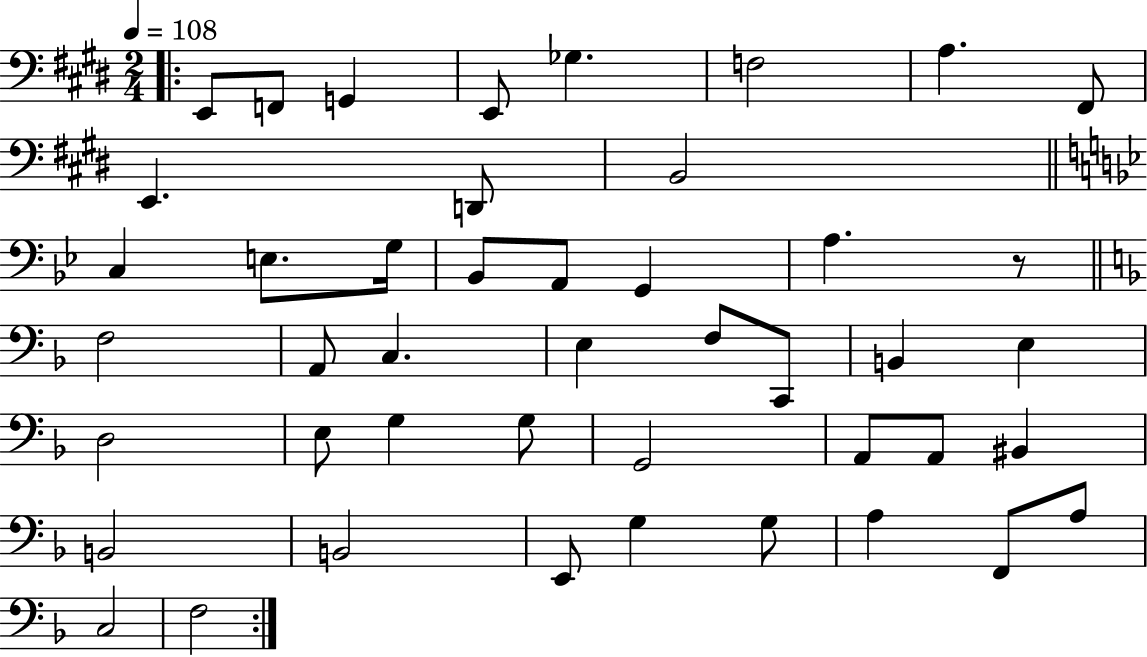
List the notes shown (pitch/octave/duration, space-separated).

E2/e F2/e G2/q E2/e Gb3/q. F3/h A3/q. F#2/e E2/q. D2/e B2/h C3/q E3/e. G3/s Bb2/e A2/e G2/q A3/q. R/e F3/h A2/e C3/q. E3/q F3/e C2/e B2/q E3/q D3/h E3/e G3/q G3/e G2/h A2/e A2/e B#2/q B2/h B2/h E2/e G3/q G3/e A3/q F2/e A3/e C3/h F3/h